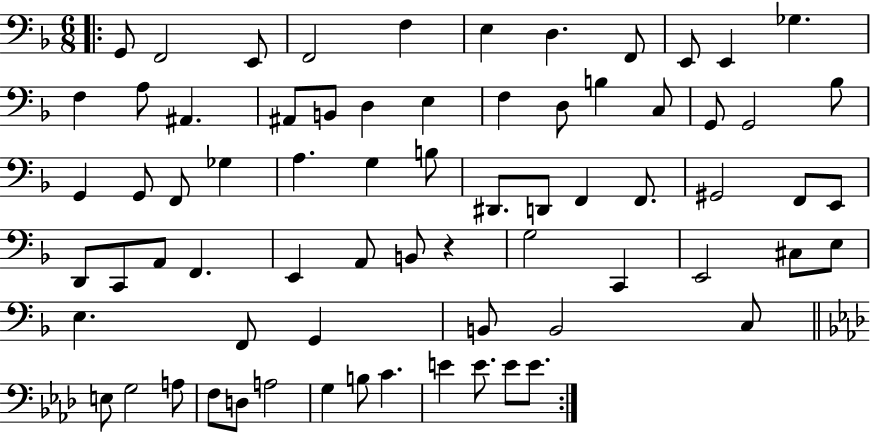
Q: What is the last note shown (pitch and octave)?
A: E4